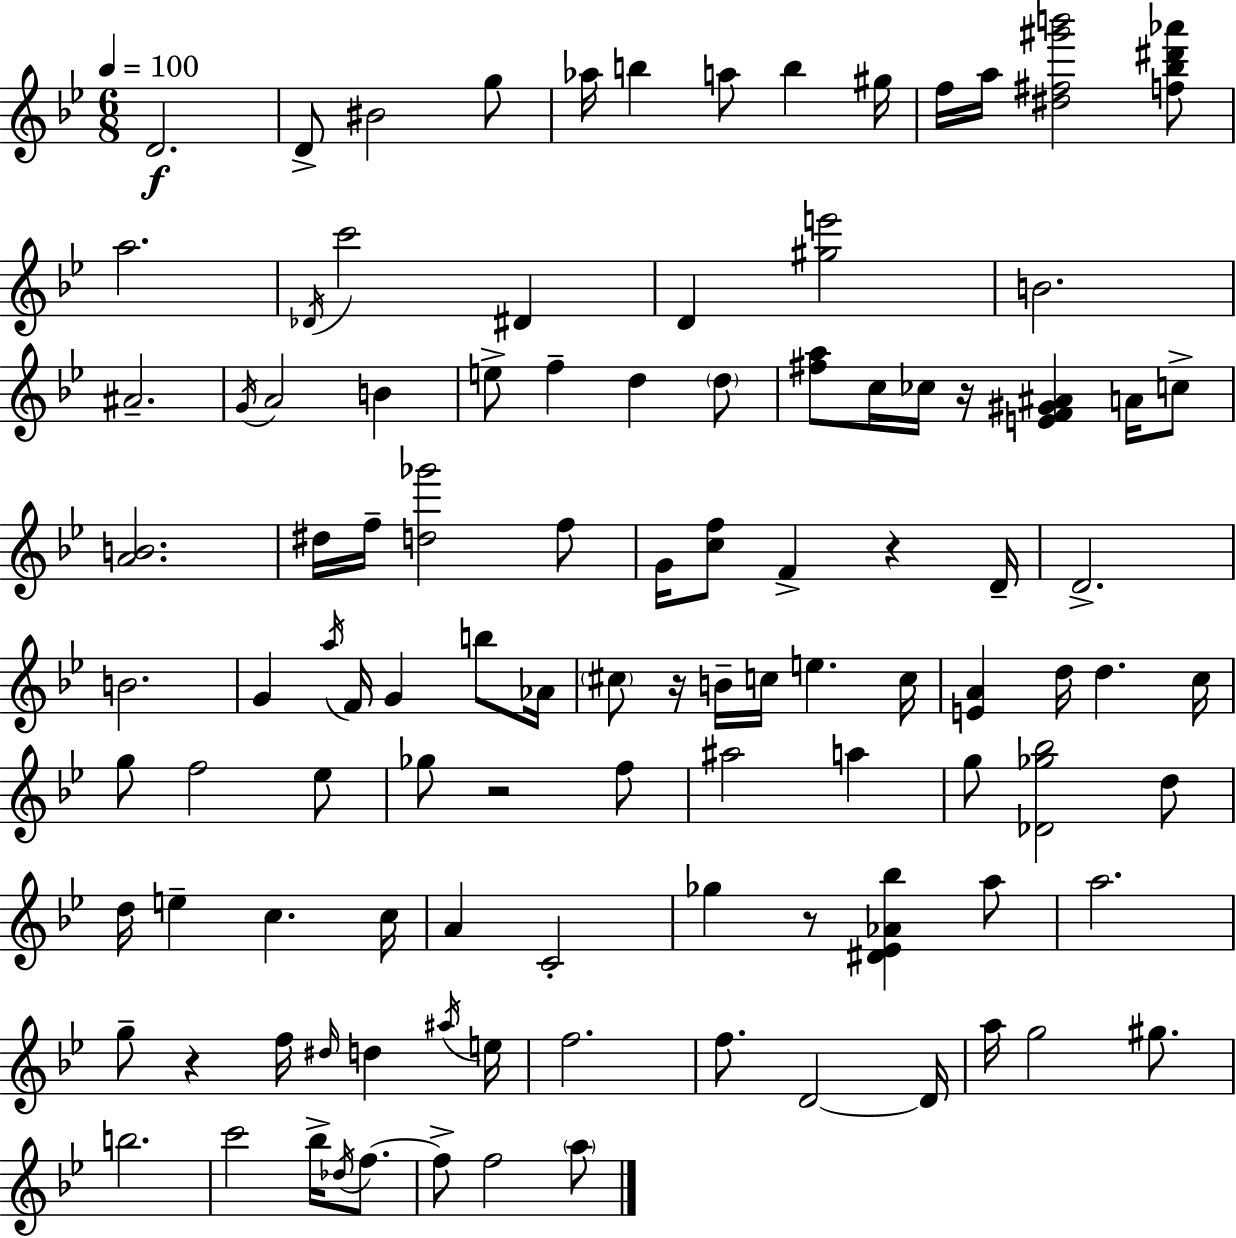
{
  \clef treble
  \numericTimeSignature
  \time 6/8
  \key g \minor
  \tempo 4 = 100
  d'2.\f | d'8-> bis'2 g''8 | aes''16 b''4 a''8 b''4 gis''16 | f''16 a''16 <dis'' fis'' gis''' b'''>2 <f'' bes'' dis''' aes'''>8 | \break a''2. | \acciaccatura { des'16 } c'''2 dis'4 | d'4 <gis'' e'''>2 | b'2. | \break ais'2.-- | \acciaccatura { g'16 } a'2 b'4 | e''8-> f''4-- d''4 \parenthesize d''8 | <fis'' a''>8 c''16 ces''16 r16 <e' f' gis' ais'>4 a'16 c''8-> | \break <a' b'>2. | dis''16 f''16-- <d'' ges'''>2 f''8 | g'16 <c'' f''>8 f'4-> r4 d'16-- | d'2.-> | \break b'2. | g'4 \acciaccatura { a''16 } f'16 g'4 b''8 aes'16 | \parenthesize cis''8 r16 b'16-- c''16 e''4. c''16 | <e' a'>4 d''16 d''4. c''16 | \break g''8 f''2 ees''8 | ges''8 r2 f''8 | ais''2 a''4 | g''8 <des' ges'' bes''>2 d''8 | \break d''16 e''4-- c''4. c''16 | a'4 c'2-. | ges''4 r8 <dis' ees' aes' bes''>4 a''8 | a''2. | \break g''8-- r4 f''16 \grace { dis''16 } d''4 \acciaccatura { ais''16 } e''16 | f''2. | f''8. d'2~ d'16 | a''16 g''2 gis''8. | \break b''2. | c'''2 bes''16-> \acciaccatura { des''16 } f''8.~ | f''8-> f''2 \parenthesize a''8 | \bar "|."
}